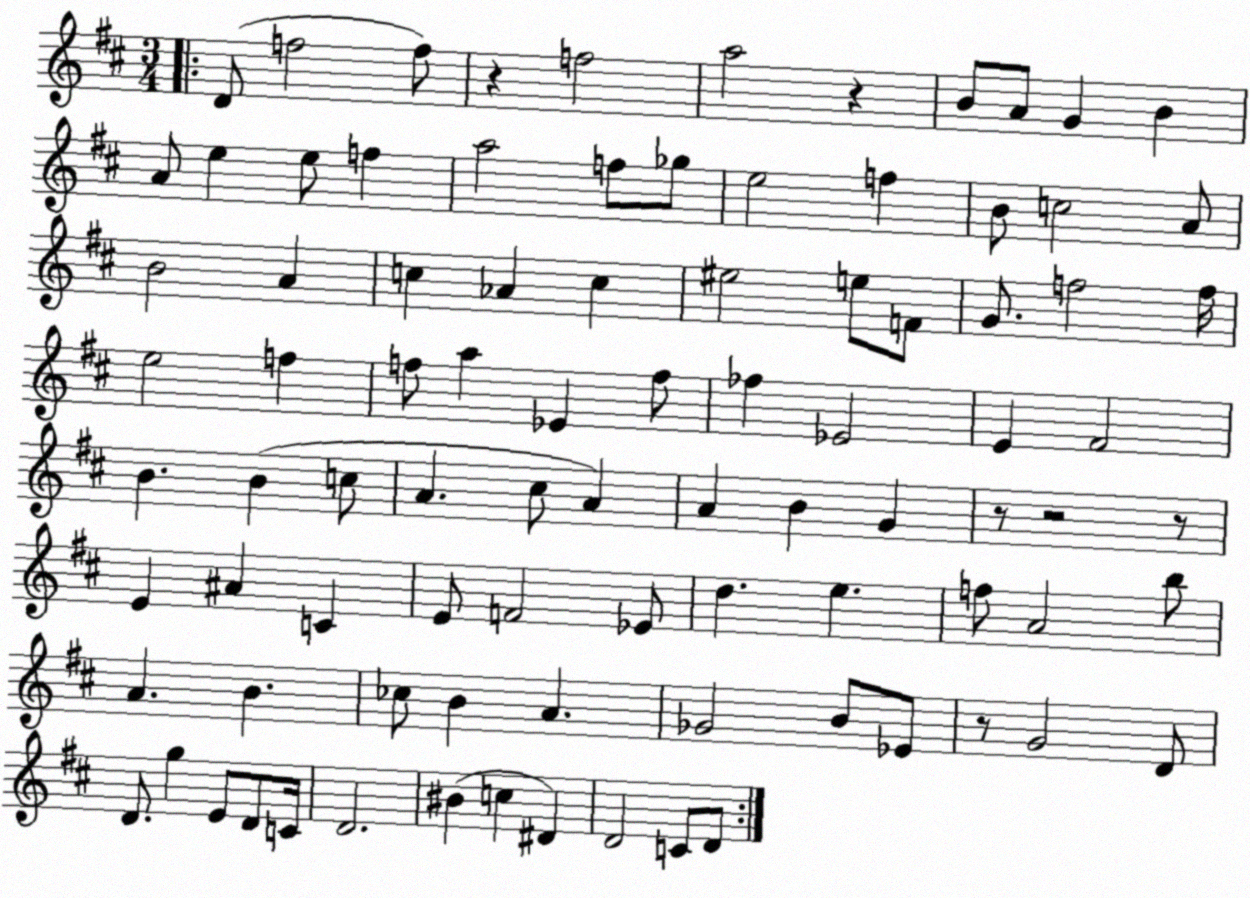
X:1
T:
M:3/4
L:1/8
K:D
|: (D =f4 =f) | z2 =f4 | a4 z2 | B A G2 B2 |
A e2 e =f2 | a4 =f _g | e4 =f2 | B =c4 A |
B4 A2 | =c2 _A2 =c2 | ^e4 =e =F | G3/2 =f4 =f/2 |
e4 =f2 | =f a2 _E2 =f | _f2 _E4 | E2 F4 |
B3 (B2 =c | A3 c A2) | A2 B2 G2 | z z4 z |
E2 ^A2 =C2 | E =F4 _E | d3 e3 | =f A4 b |
A3 B3 | _c B2 A3 | _G4 B _E | z G4 D |
D3/2 g2 E D =C/2 | D6 | (^B2 =c2 ^D2) | D4 =C D :|